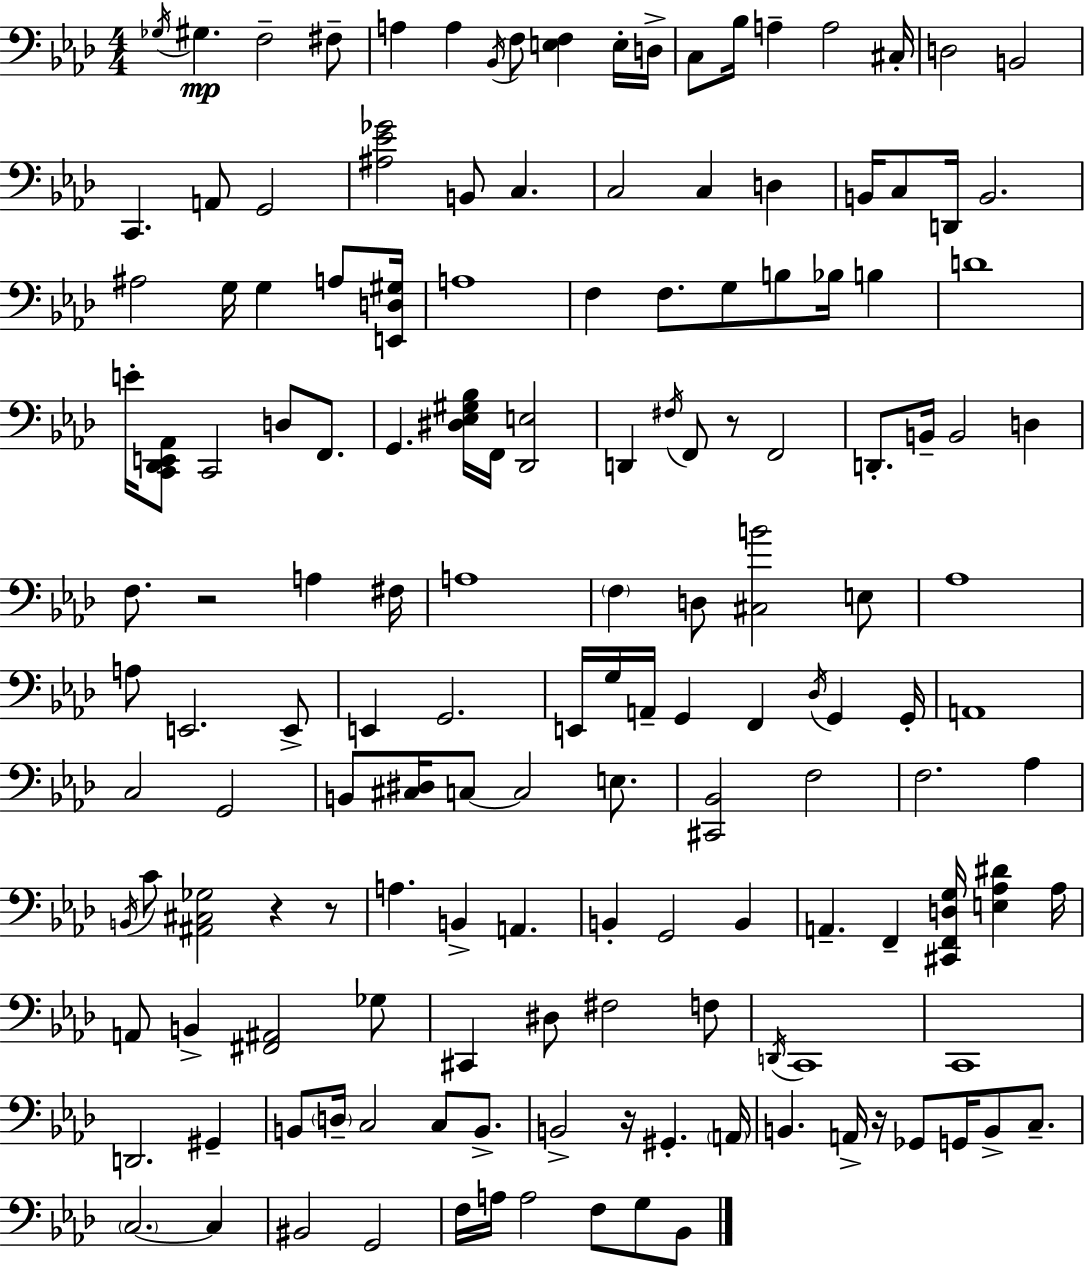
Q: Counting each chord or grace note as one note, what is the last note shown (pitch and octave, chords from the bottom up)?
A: Bb2